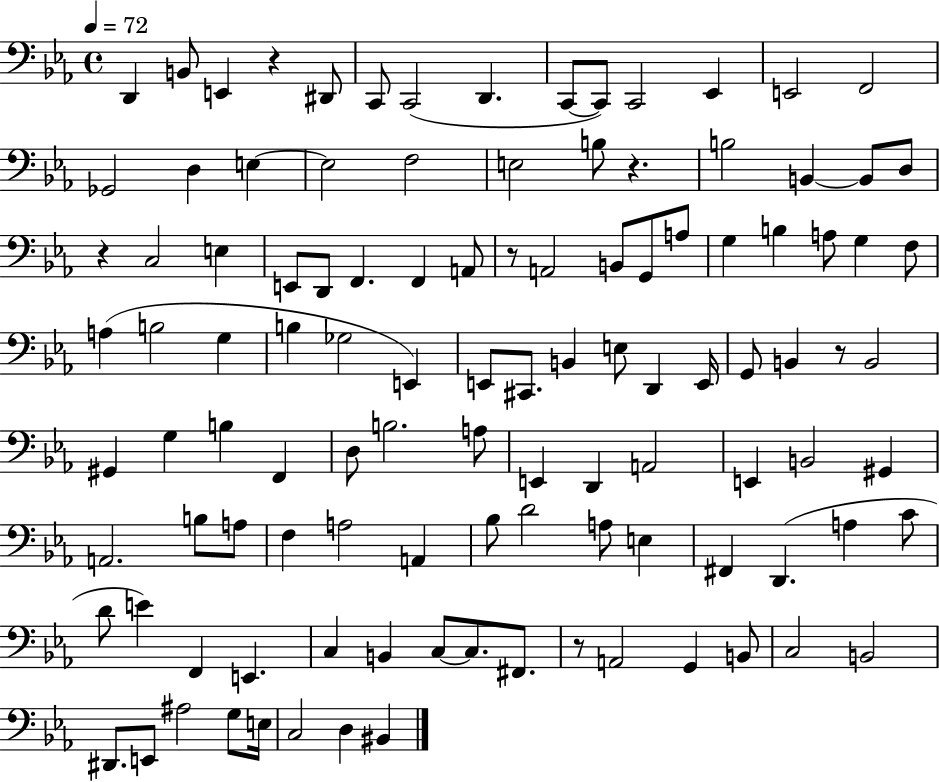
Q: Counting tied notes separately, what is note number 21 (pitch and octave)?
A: B3